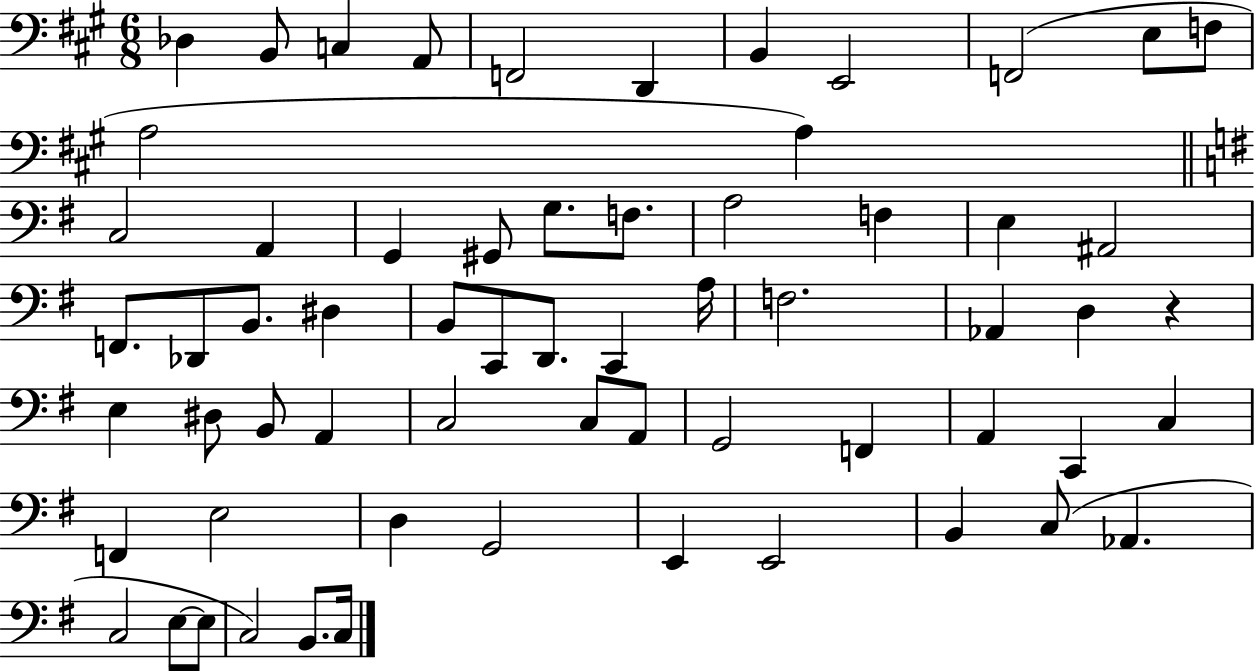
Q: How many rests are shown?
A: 1